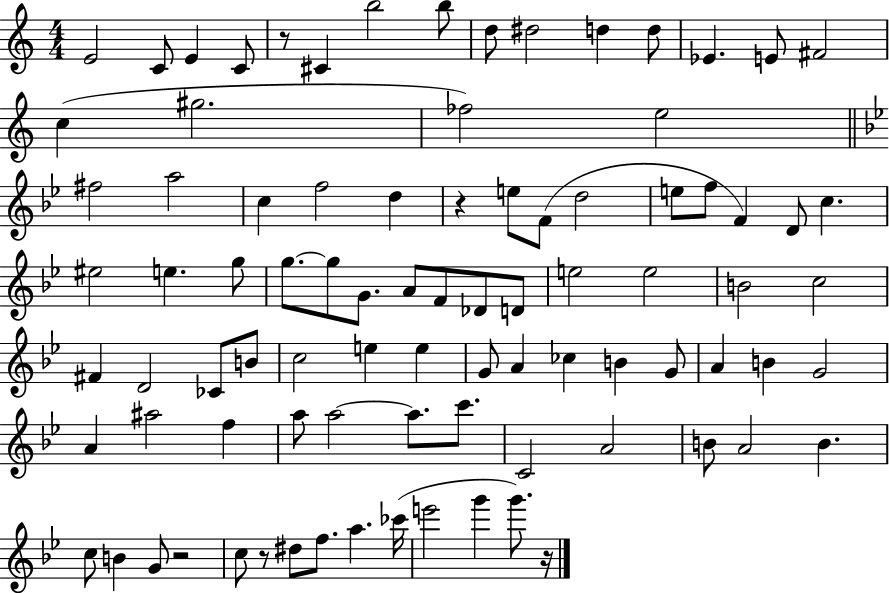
{
  \clef treble
  \numericTimeSignature
  \time 4/4
  \key c \major
  e'2 c'8 e'4 c'8 | r8 cis'4 b''2 b''8 | d''8 dis''2 d''4 d''8 | ees'4. e'8 fis'2 | \break c''4( gis''2. | fes''2) e''2 | \bar "||" \break \key g \minor fis''2 a''2 | c''4 f''2 d''4 | r4 e''8 f'8( d''2 | e''8 f''8 f'4) d'8 c''4. | \break eis''2 e''4. g''8 | g''8.~ g''8 g'8. a'8 f'8 des'8 d'8 | e''2 e''2 | b'2 c''2 | \break fis'4 d'2 ces'8 b'8 | c''2 e''4 e''4 | g'8 a'4 ces''4 b'4 g'8 | a'4 b'4 g'2 | \break a'4 ais''2 f''4 | a''8 a''2~ a''8. c'''8. | c'2 a'2 | b'8 a'2 b'4. | \break c''8 b'4 g'8 r2 | c''8 r8 dis''8 f''8. a''4. ces'''16( | e'''2 g'''4 g'''8.) r16 | \bar "|."
}